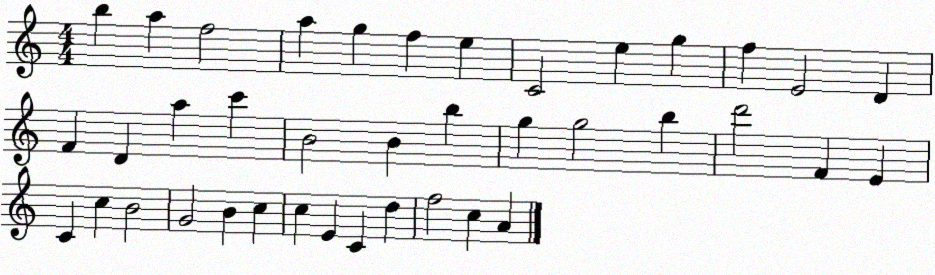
X:1
T:
M:4/4
L:1/8
K:C
b2 a2 f4 | a2 g2 f2 e2 | C4 e2 g2 | f2 E4 D2 |
F2 D2 a2 c'2 | B4 B2 b2 | g2 g4 b2 | d'4 F2 E2 |
C2 c2 B4 | G4 B2 c2 | c2 E2 C2 d2 | f4 c2 A2 |]